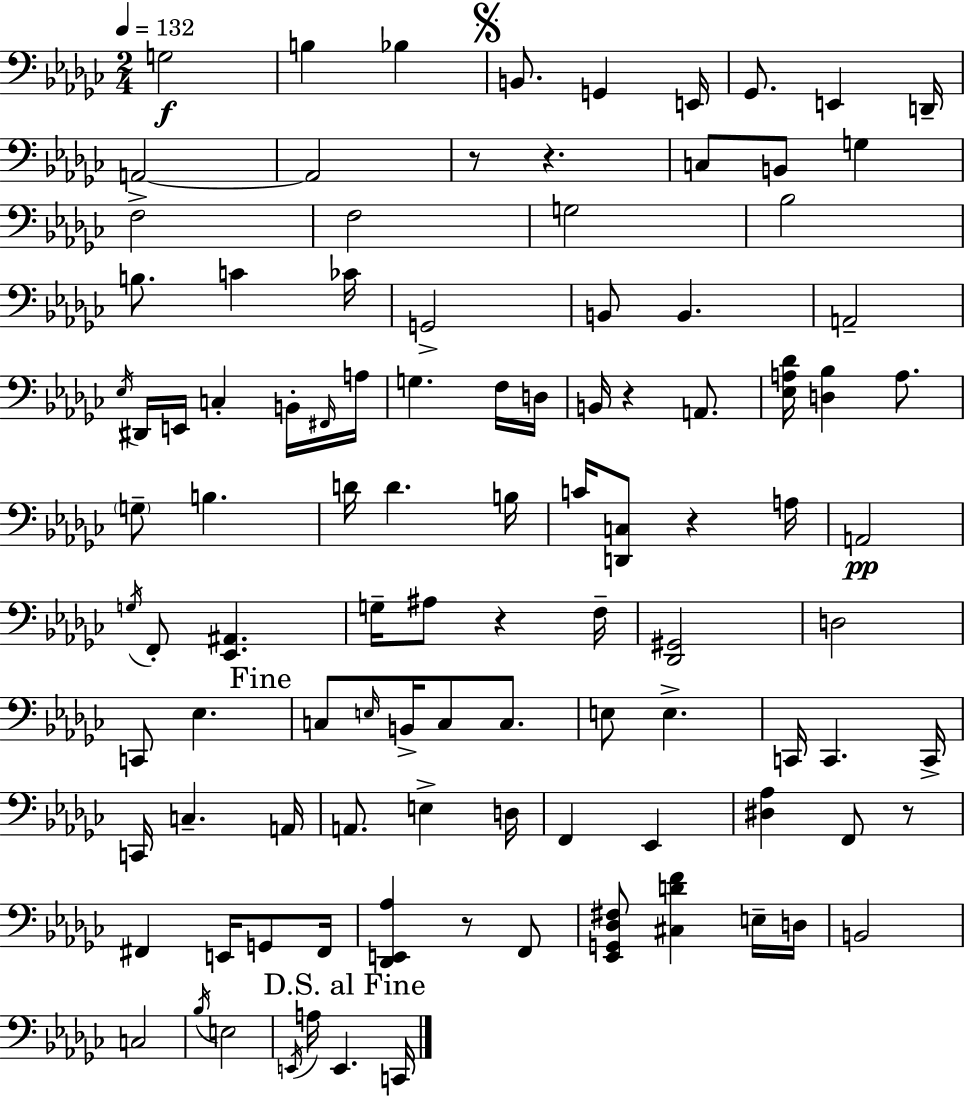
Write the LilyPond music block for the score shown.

{
  \clef bass
  \numericTimeSignature
  \time 2/4
  \key ees \minor
  \tempo 4 = 132
  g2\f | b4 bes4 | \mark \markup { \musicglyph "scripts.segno" } b,8. g,4 e,16 | ges,8. e,4 d,16-- | \break a,2~ | a,2 | r8 r4. | c8 b,8 g4 | \break f2-> | f2 | g2 | bes2 | \break b8. c'4 ces'16 | g,2-> | b,8 b,4. | a,2-- | \break \acciaccatura { ees16 } dis,16 e,16 c4-. b,16-. \grace { fis,16 } a16 | g4. f16 d16 | b,16 r4 a,8. | <ees a des'>16 <d bes>4 a8. | \break \parenthesize g8-- b4. | d'16 d'4. b16 | c'16 <d, c>8 r4 a16 | a,2\pp | \break \acciaccatura { g16 } f,8-. <ees, ais,>4. | g16-- ais8 r4 f16-- | <des, gis,>2 | d2 | \break c,8 ees4. | \once \override Score.RehearsalMark.break-visibility = #begin-of-line-invisible \once \override Score.RehearsalMark.self-alignment-X = #RIGHT \mark "Fine" c8 \grace { e16 } b,16-> c8 c8. | e8 e4.-> | c,16 c,4. c,16-> | \break c,16 c4.-- a,16 | a,8. e4-> d16 | f,4 ees,4 | <dis aes>4 f,8 r8 | \break fis,4 e,16 g,8 fis,16 | <des, e, aes>4 r8 f,8 | <ees, g, des fis>8 <cis d' f'>4 e16-- d16 | b,2 | \break c2 | \acciaccatura { bes16 } e2 | \acciaccatura { e,16 } a16 e,4. c,16 | \once \override Score.RehearsalMark.break-visibility = #begin-of-line-invisible \once \override Score.RehearsalMark.self-alignment-X = #RIGHT \mark "D.S. al Fine" \bar "|."
}